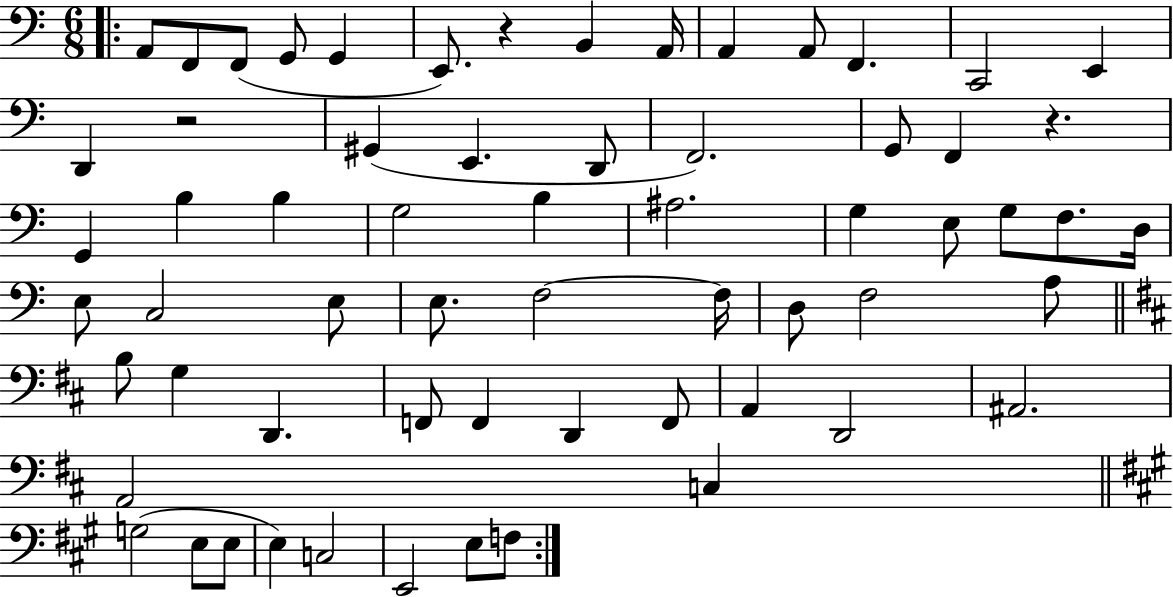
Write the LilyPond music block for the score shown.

{
  \clef bass
  \numericTimeSignature
  \time 6/8
  \key c \major
  \repeat volta 2 { \bar ".|:" a,8 f,8 f,8( g,8 g,4 | e,8.) r4 b,4 a,16 | a,4 a,8 f,4. | c,2 e,4 | \break d,4 r2 | gis,4( e,4. d,8 | f,2.) | g,8 f,4 r4. | \break g,4 b4 b4 | g2 b4 | ais2. | g4 e8 g8 f8. d16 | \break e8 c2 e8 | e8. f2~ f16 | d8 f2 a8 | \bar "||" \break \key d \major b8 g4 d,4. | f,8 f,4 d,4 f,8 | a,4 d,2 | ais,2. | \break a,2 c4 | \bar "||" \break \key a \major g2( e8 e8 | e4) c2 | e,2 e8 f8 | }
}